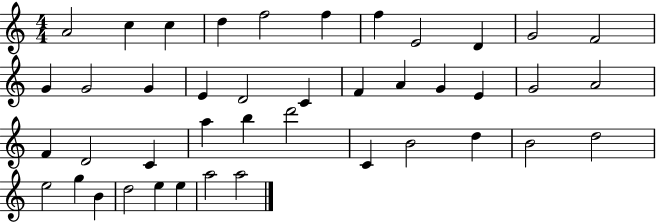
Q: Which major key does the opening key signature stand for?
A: C major